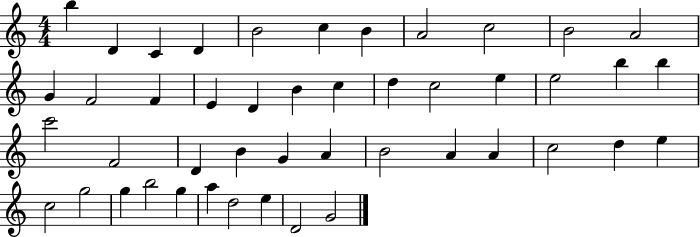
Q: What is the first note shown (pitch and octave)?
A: B5